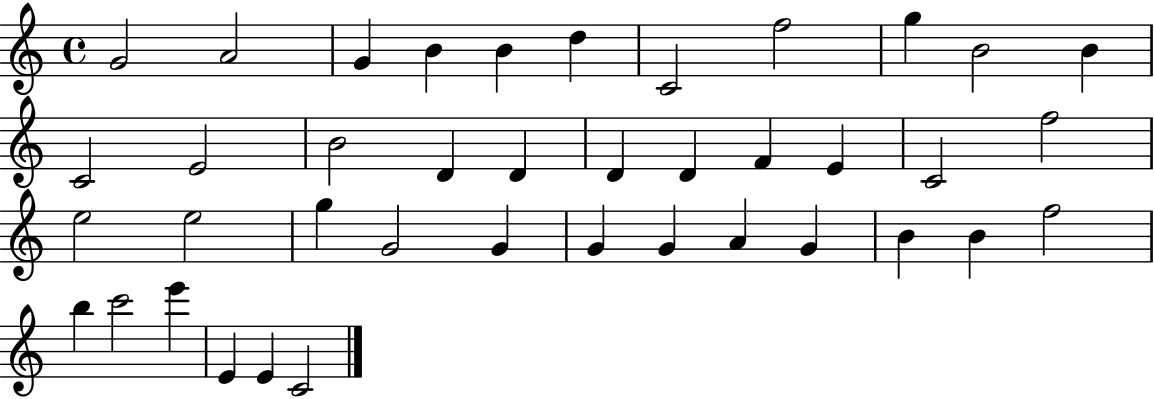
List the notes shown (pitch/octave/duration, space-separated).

G4/h A4/h G4/q B4/q B4/q D5/q C4/h F5/h G5/q B4/h B4/q C4/h E4/h B4/h D4/q D4/q D4/q D4/q F4/q E4/q C4/h F5/h E5/h E5/h G5/q G4/h G4/q G4/q G4/q A4/q G4/q B4/q B4/q F5/h B5/q C6/h E6/q E4/q E4/q C4/h